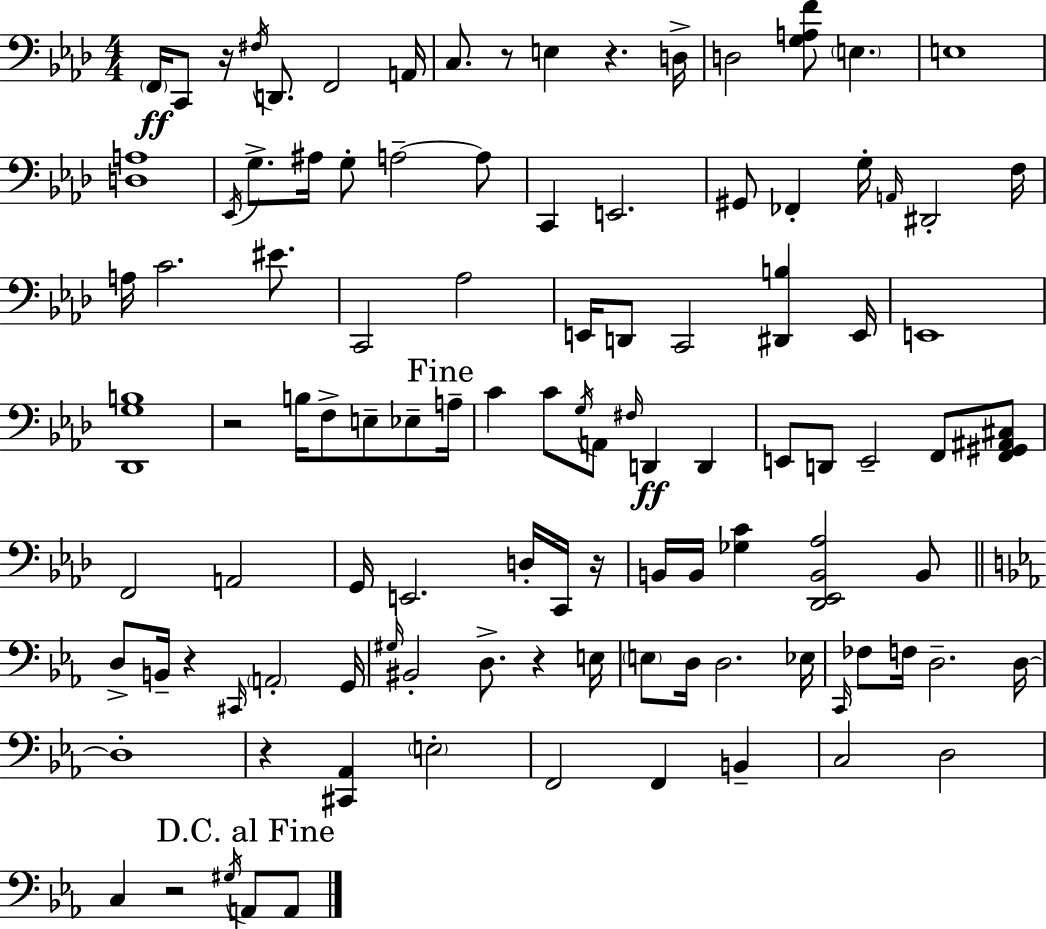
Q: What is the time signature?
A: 4/4